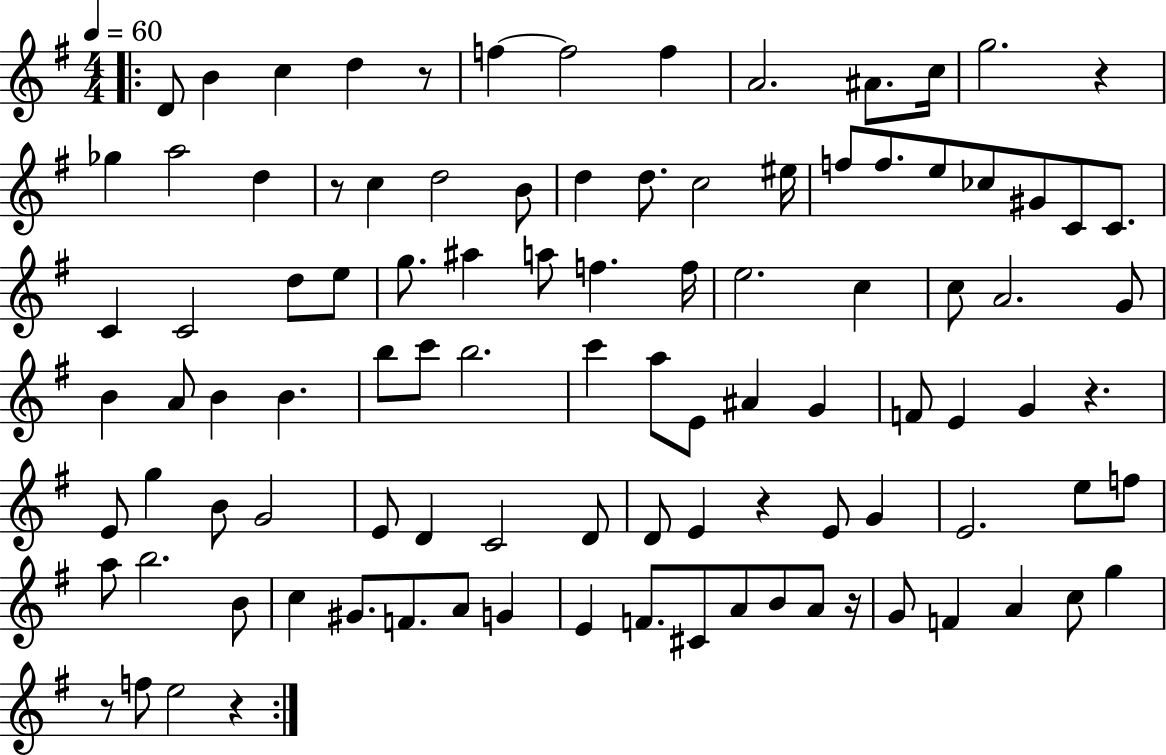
X:1
T:
M:4/4
L:1/8
Q:1/4=60
K:G
|: D B2 c2 d2 z | =f2- =f4 =f2 | A6 ^A3/2 c/2 | g6 z2 |
_g2 a4 d2 | z c2 d4 B | d2 d3/2 c4 ^e/2 | =f =f3/2 e _c ^G =C =C3/2 |
C2 C4 d e | g3/2 ^a2 =a =f3 =f/2 | e6 c2 | c A6 G |
B2 A B2 B3 | b c' b6 | c'2 a E ^A2 G2 | =F E2 G2 z3 |
E g2 B G4 | E D2 C4 D | D E2 z2 E G2 | E6 e =f |
a b6 B | c2 ^G3/2 =F3/2 A =G2 | E2 =F3/2 ^C A B A z/2 | G =F2 A2 c g2 |
z =f e4 z2 :|